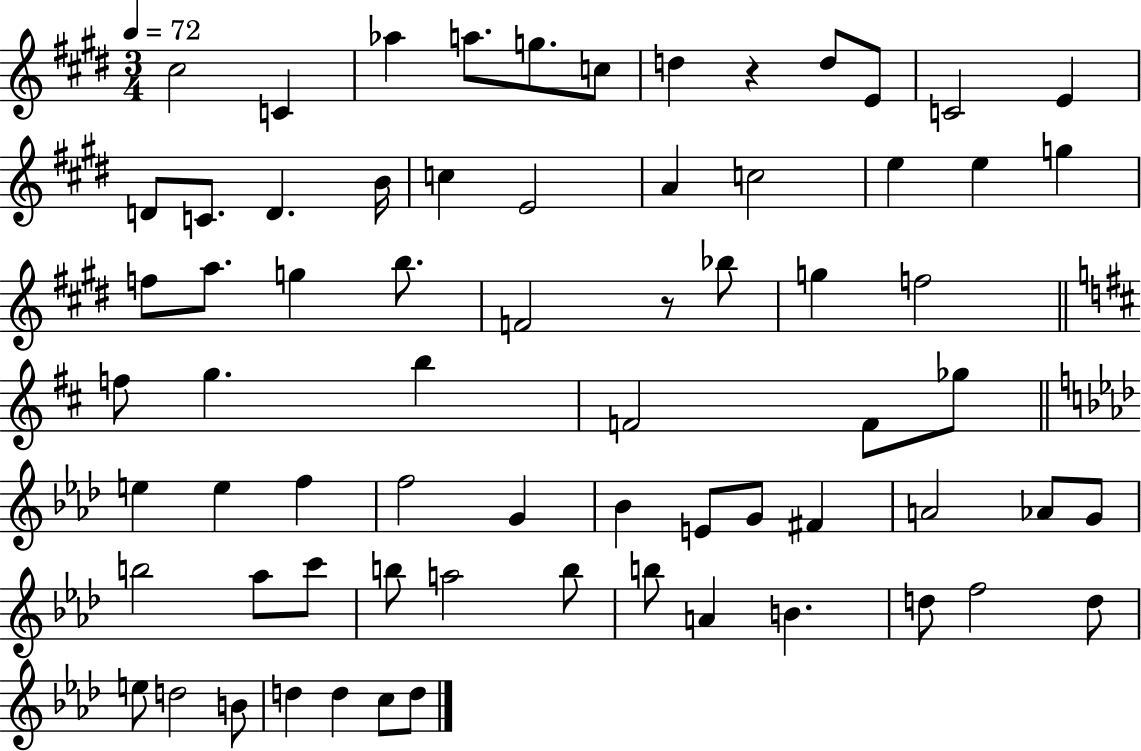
X:1
T:
M:3/4
L:1/8
Q:1/4=72
K:E
c4 =C2 | _a2 =a3/2 =g3/2 =c | =d2 z2 =d E | =C4 E2 |
=D =C3/2 =D3 B/2 | =c2 E4 | A2 =c4 | e2 e2 =g2 |
=f a3/2 =g2 b3/2 | =F4 z _b | =g2 =f4 ||
K:Bm
=f g3 b2 | =F4 =F _g ||
K:Fm
=e2 =e2 f2 | f4 G2 | B2 =E G ^F2 | =A4 _A G |
=b4 a c' | =b =a4 =b | =b =A2 =B3 | =d f4 =d |
=e =d4 =B | =d2 =d2 c =d |]